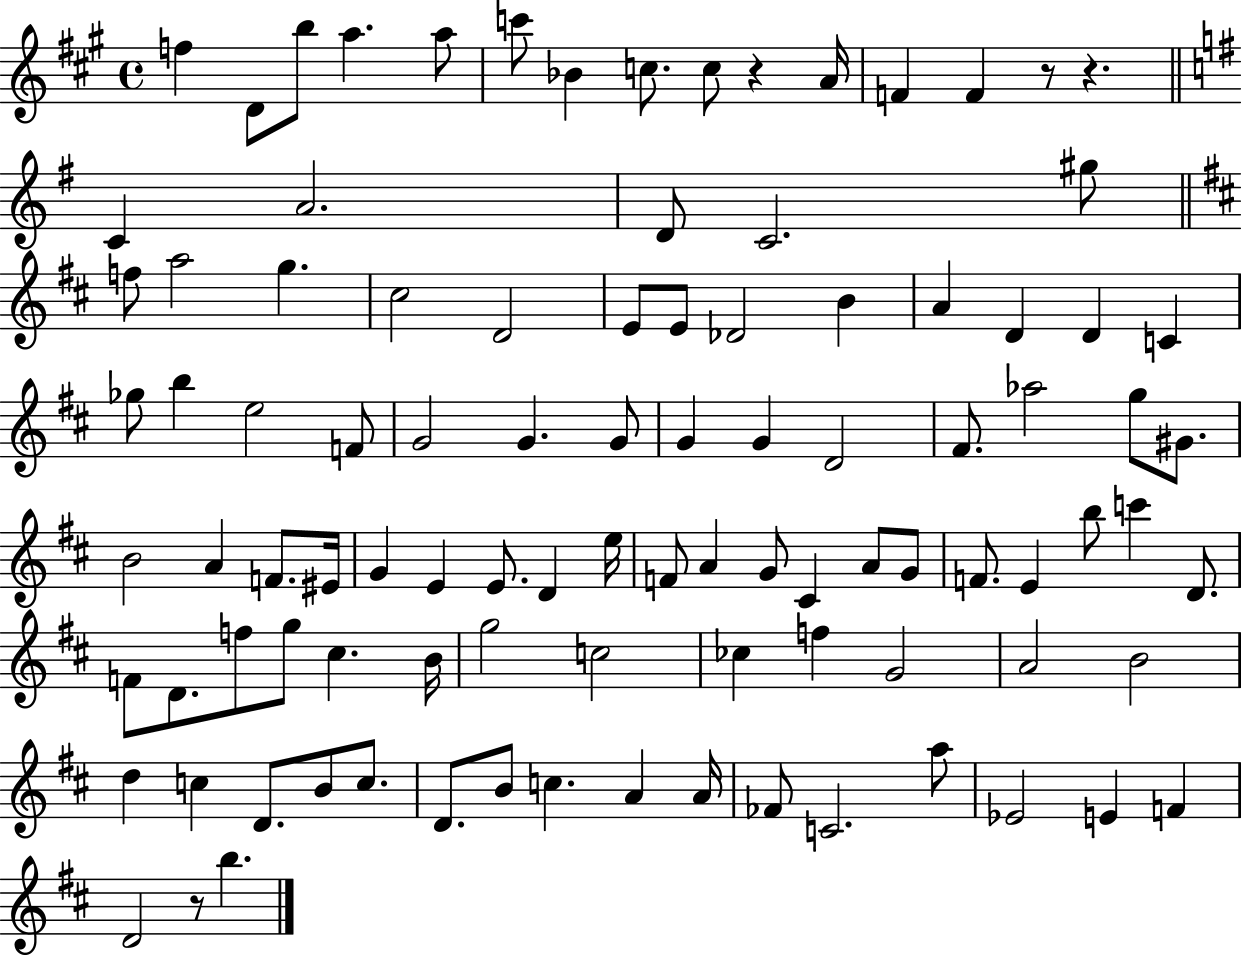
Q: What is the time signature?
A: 4/4